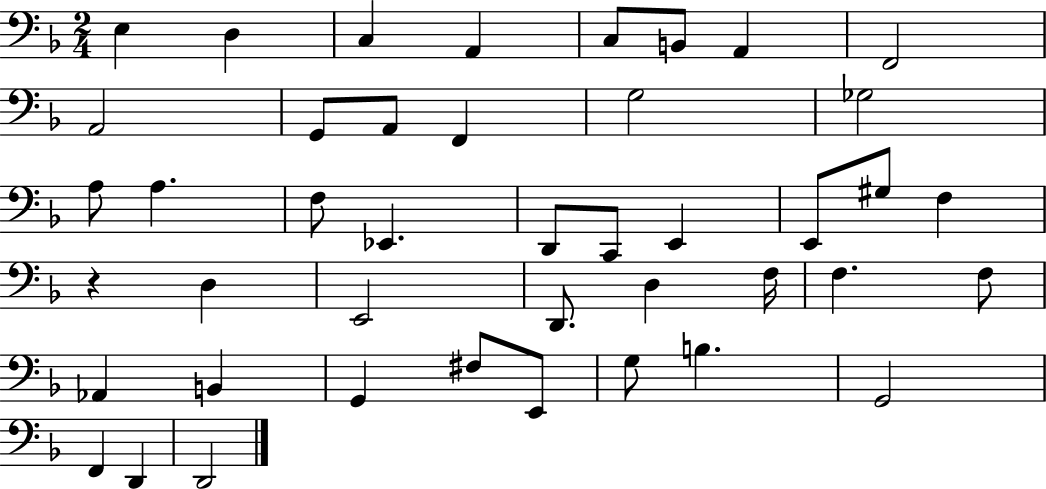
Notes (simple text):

E3/q D3/q C3/q A2/q C3/e B2/e A2/q F2/h A2/h G2/e A2/e F2/q G3/h Gb3/h A3/e A3/q. F3/e Eb2/q. D2/e C2/e E2/q E2/e G#3/e F3/q R/q D3/q E2/h D2/e. D3/q F3/s F3/q. F3/e Ab2/q B2/q G2/q F#3/e E2/e G3/e B3/q. G2/h F2/q D2/q D2/h